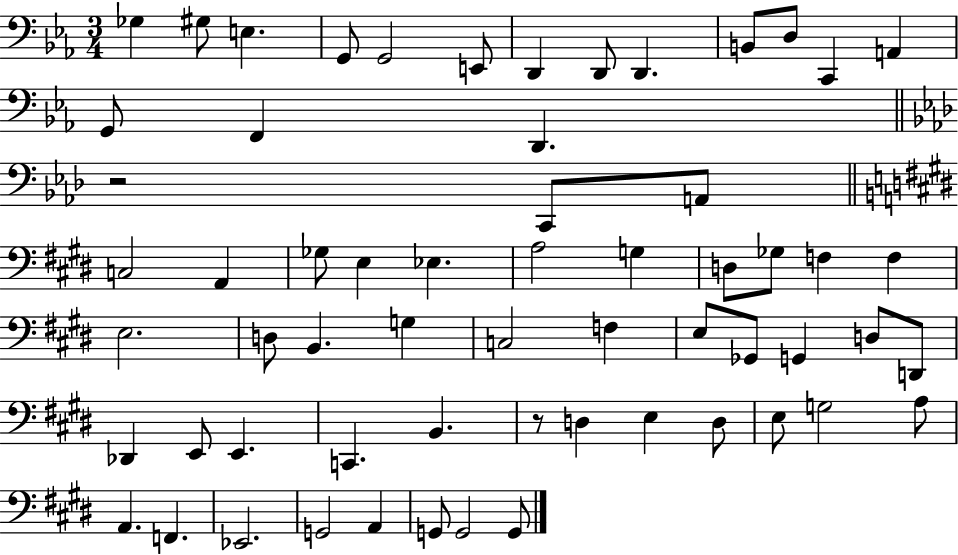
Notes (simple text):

Gb3/q G#3/e E3/q. G2/e G2/h E2/e D2/q D2/e D2/q. B2/e D3/e C2/q A2/q G2/e F2/q D2/q. R/h C2/e A2/e C3/h A2/q Gb3/e E3/q Eb3/q. A3/h G3/q D3/e Gb3/e F3/q F3/q E3/h. D3/e B2/q. G3/q C3/h F3/q E3/e Gb2/e G2/q D3/e D2/e Db2/q E2/e E2/q. C2/q. B2/q. R/e D3/q E3/q D3/e E3/e G3/h A3/e A2/q. F2/q. Eb2/h. G2/h A2/q G2/e G2/h G2/e